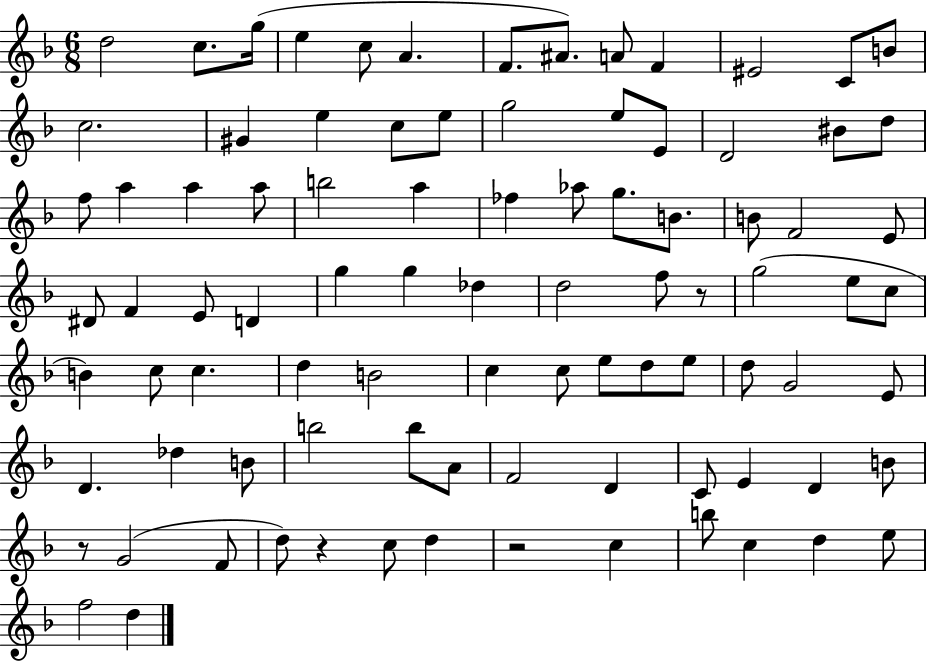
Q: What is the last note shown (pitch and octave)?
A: D5